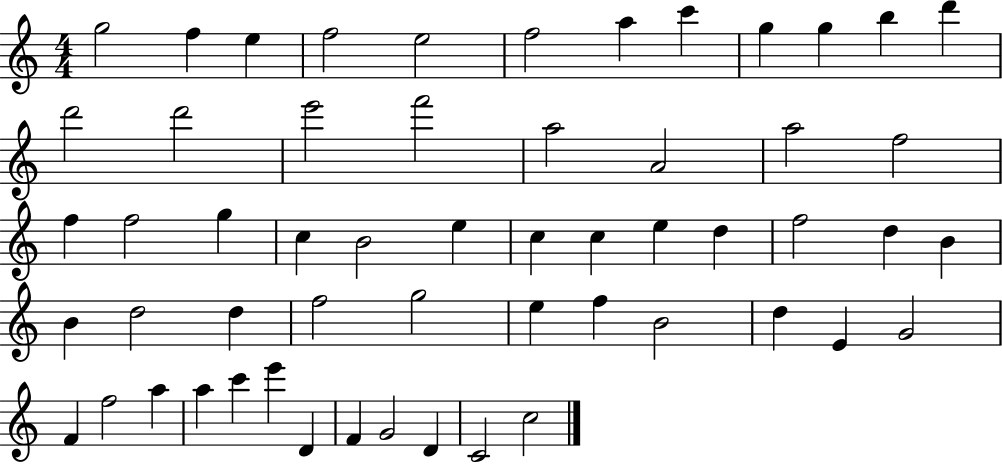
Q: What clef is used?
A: treble